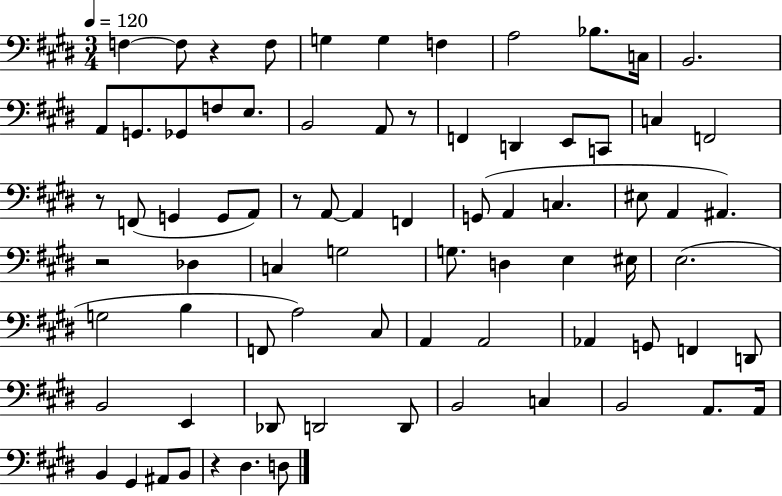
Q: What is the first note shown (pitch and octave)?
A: F3